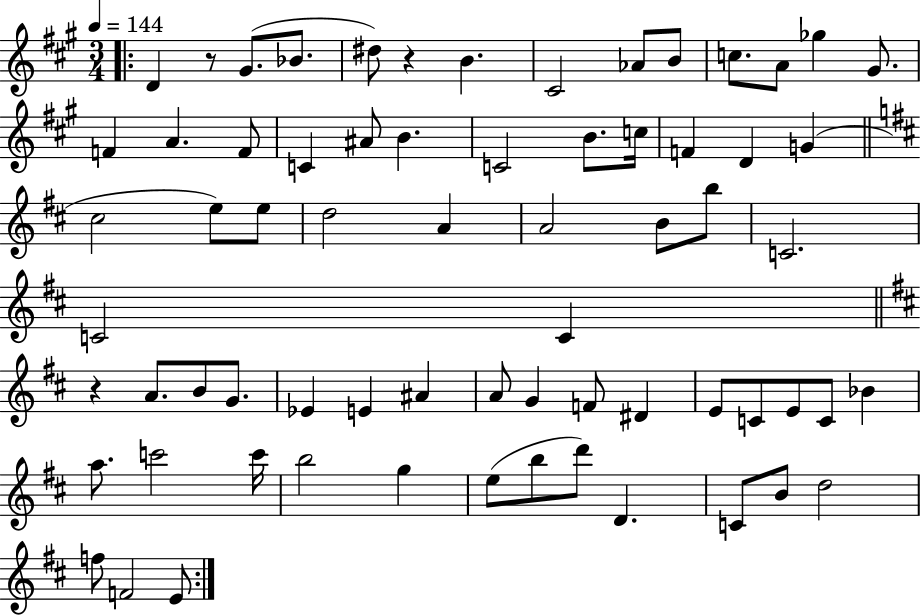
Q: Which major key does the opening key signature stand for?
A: A major